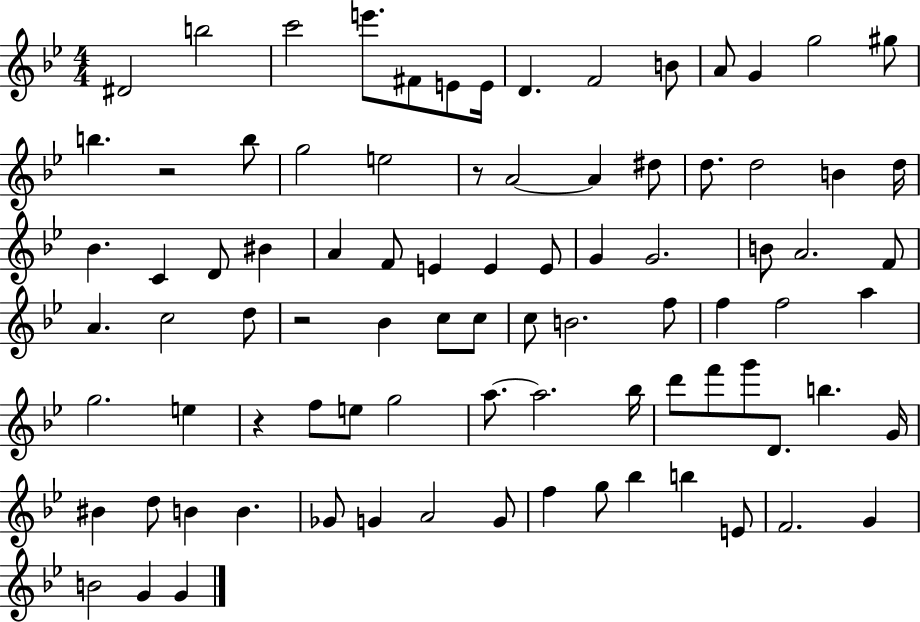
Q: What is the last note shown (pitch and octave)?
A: G4